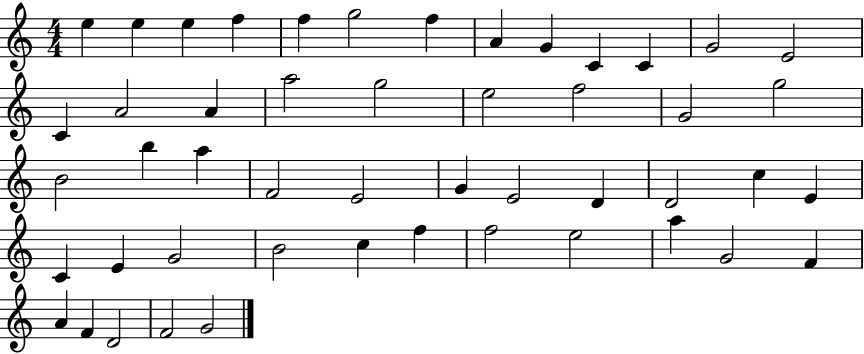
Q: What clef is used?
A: treble